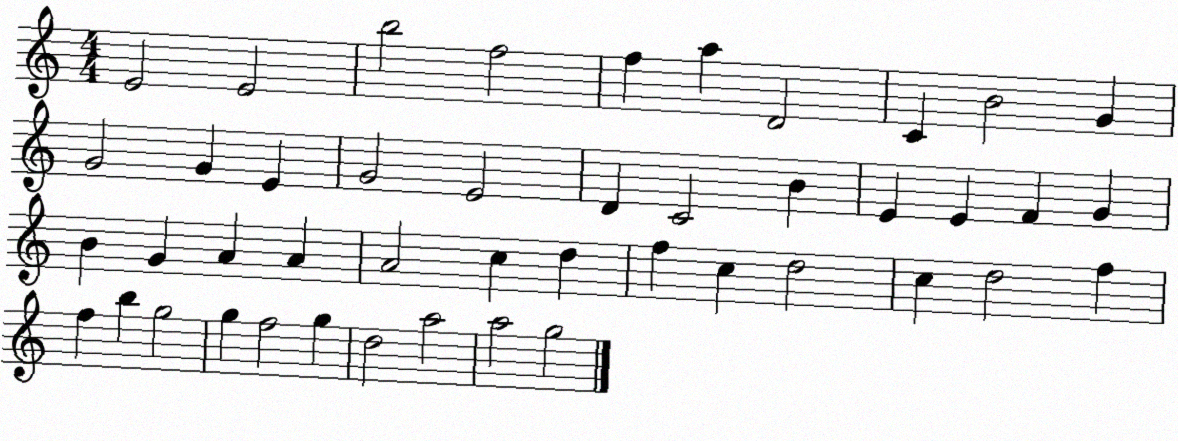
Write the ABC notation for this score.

X:1
T:
M:4/4
L:1/8
K:C
E4 E4 | b4 f4 | f2 a2 D4 | C2 B4 G2 |
G4 G2 E2 | G4 E4 | D2 C4 B2 | E2 E2 F2 G2 |
B2 G2 A2 A2 | A4 c2 d2 | f2 c2 d4 | c2 d4 f2 |
f2 b2 g4 | g2 f4 g2 | d4 a4 | a4 g4 |]